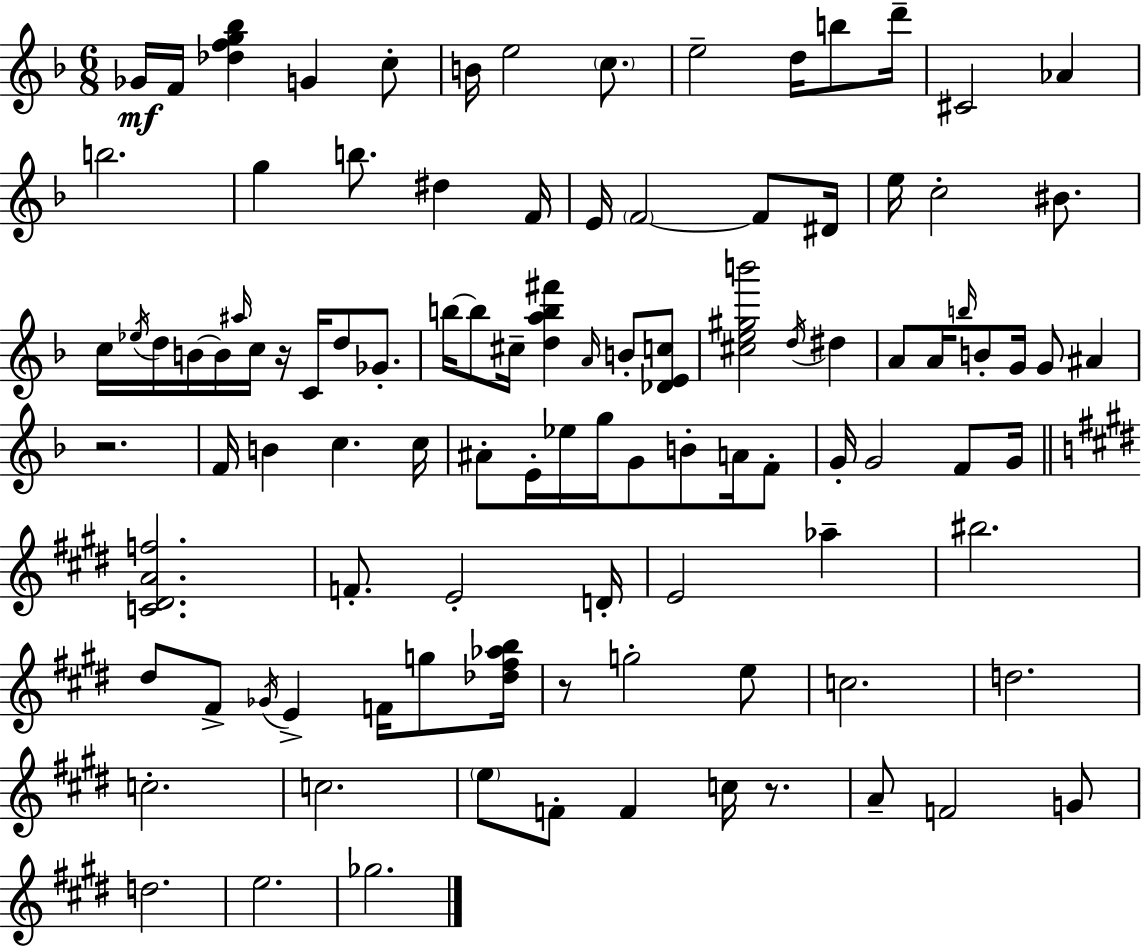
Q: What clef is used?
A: treble